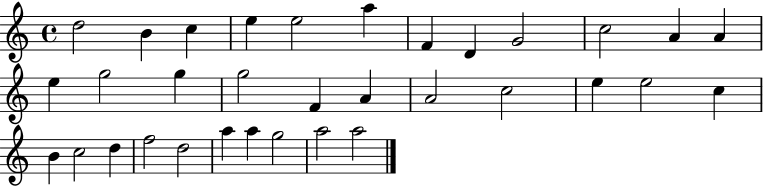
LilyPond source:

{
  \clef treble
  \time 4/4
  \defaultTimeSignature
  \key c \major
  d''2 b'4 c''4 | e''4 e''2 a''4 | f'4 d'4 g'2 | c''2 a'4 a'4 | \break e''4 g''2 g''4 | g''2 f'4 a'4 | a'2 c''2 | e''4 e''2 c''4 | \break b'4 c''2 d''4 | f''2 d''2 | a''4 a''4 g''2 | a''2 a''2 | \break \bar "|."
}